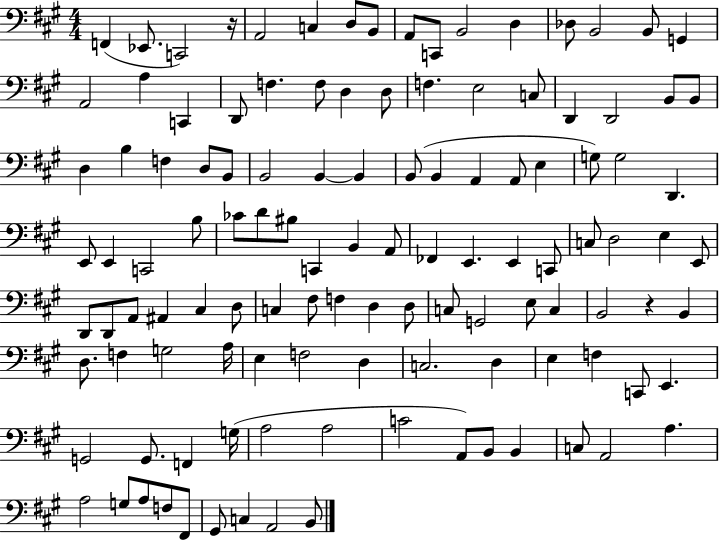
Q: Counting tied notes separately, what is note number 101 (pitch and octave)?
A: C4